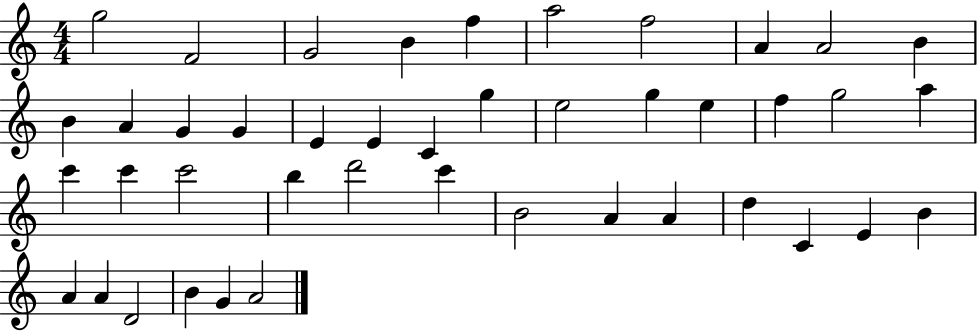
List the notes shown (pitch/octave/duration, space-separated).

G5/h F4/h G4/h B4/q F5/q A5/h F5/h A4/q A4/h B4/q B4/q A4/q G4/q G4/q E4/q E4/q C4/q G5/q E5/h G5/q E5/q F5/q G5/h A5/q C6/q C6/q C6/h B5/q D6/h C6/q B4/h A4/q A4/q D5/q C4/q E4/q B4/q A4/q A4/q D4/h B4/q G4/q A4/h